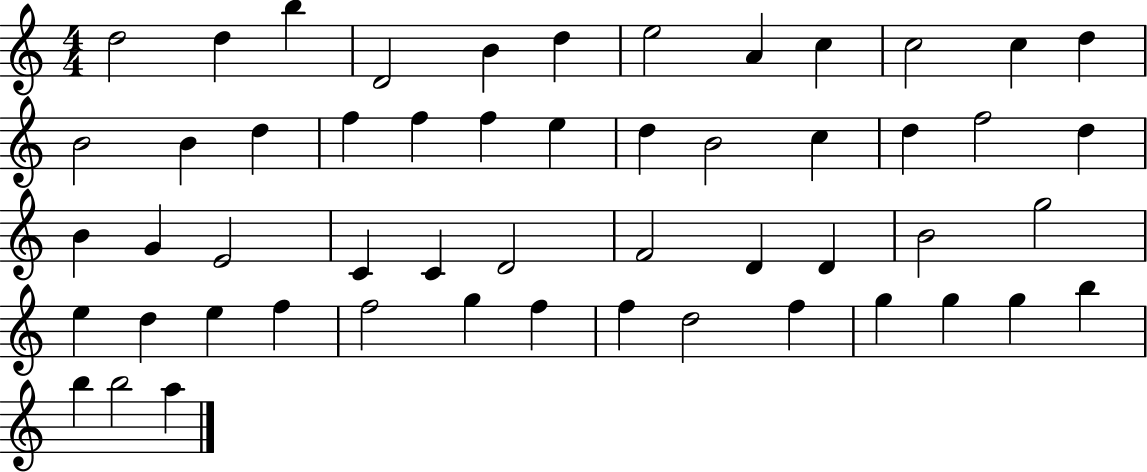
D5/h D5/q B5/q D4/h B4/q D5/q E5/h A4/q C5/q C5/h C5/q D5/q B4/h B4/q D5/q F5/q F5/q F5/q E5/q D5/q B4/h C5/q D5/q F5/h D5/q B4/q G4/q E4/h C4/q C4/q D4/h F4/h D4/q D4/q B4/h G5/h E5/q D5/q E5/q F5/q F5/h G5/q F5/q F5/q D5/h F5/q G5/q G5/q G5/q B5/q B5/q B5/h A5/q